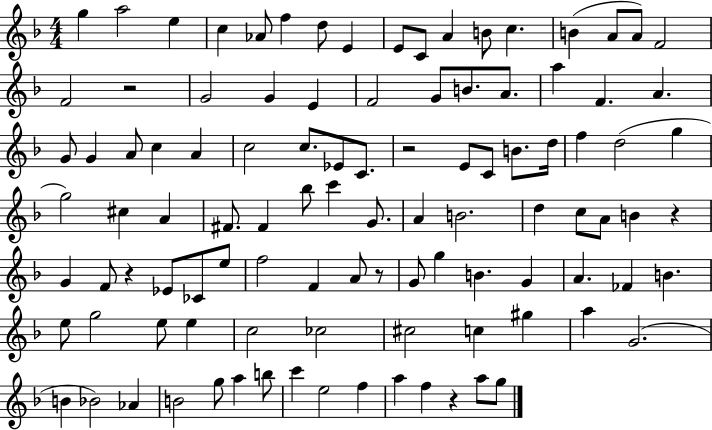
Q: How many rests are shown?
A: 6